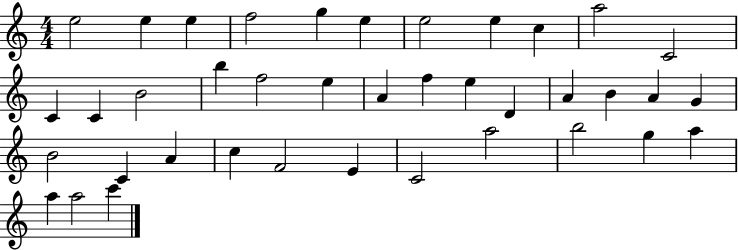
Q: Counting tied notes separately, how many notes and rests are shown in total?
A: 39